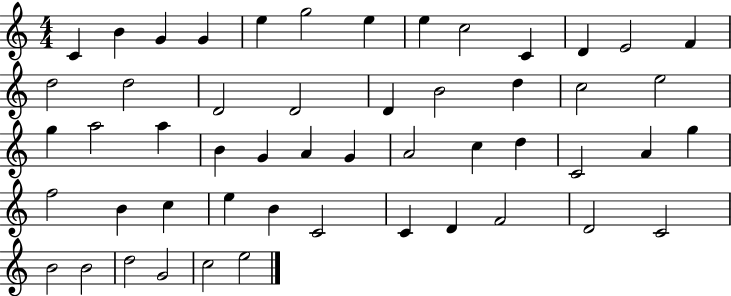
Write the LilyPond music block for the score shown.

{
  \clef treble
  \numericTimeSignature
  \time 4/4
  \key c \major
  c'4 b'4 g'4 g'4 | e''4 g''2 e''4 | e''4 c''2 c'4 | d'4 e'2 f'4 | \break d''2 d''2 | d'2 d'2 | d'4 b'2 d''4 | c''2 e''2 | \break g''4 a''2 a''4 | b'4 g'4 a'4 g'4 | a'2 c''4 d''4 | c'2 a'4 g''4 | \break f''2 b'4 c''4 | e''4 b'4 c'2 | c'4 d'4 f'2 | d'2 c'2 | \break b'2 b'2 | d''2 g'2 | c''2 e''2 | \bar "|."
}